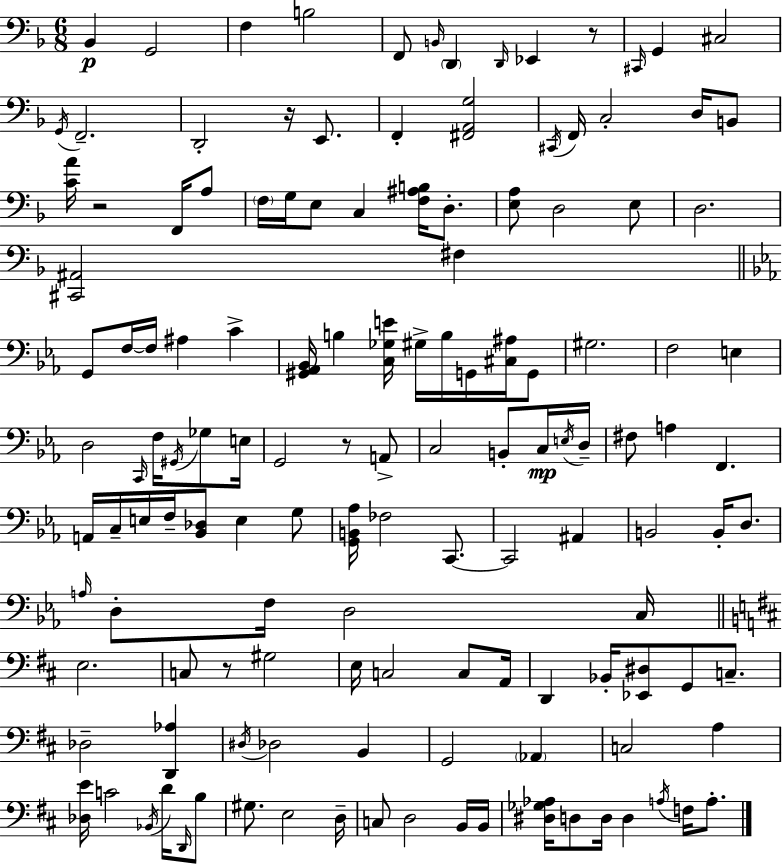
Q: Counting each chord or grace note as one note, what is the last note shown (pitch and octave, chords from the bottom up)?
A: A3